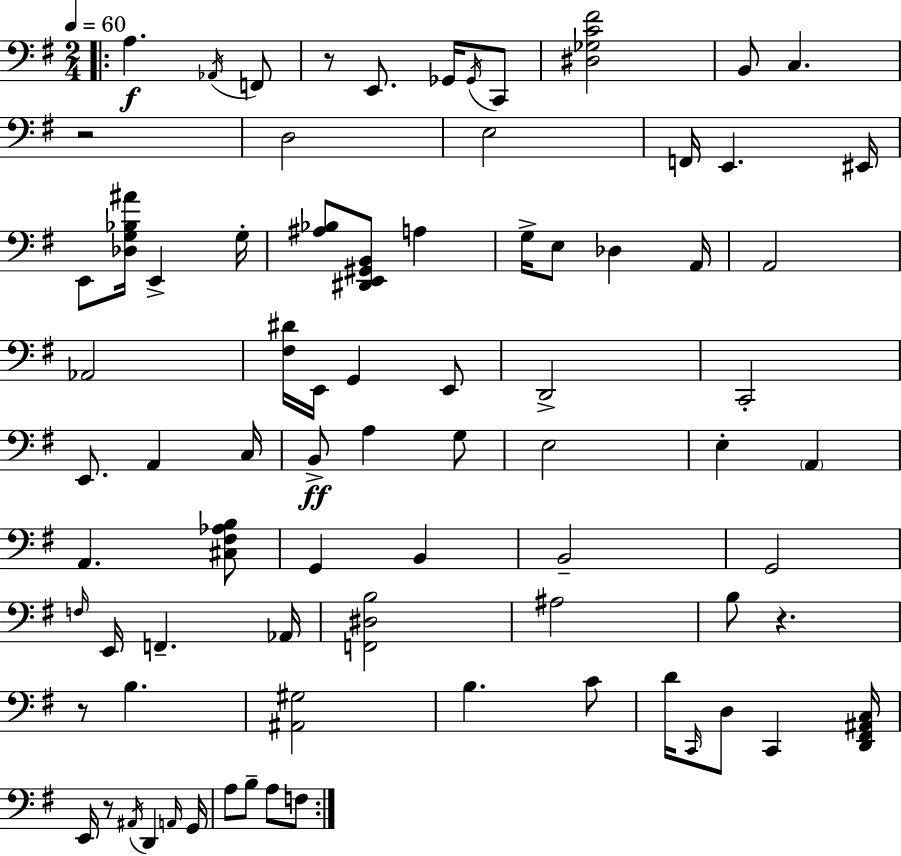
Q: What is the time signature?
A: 2/4